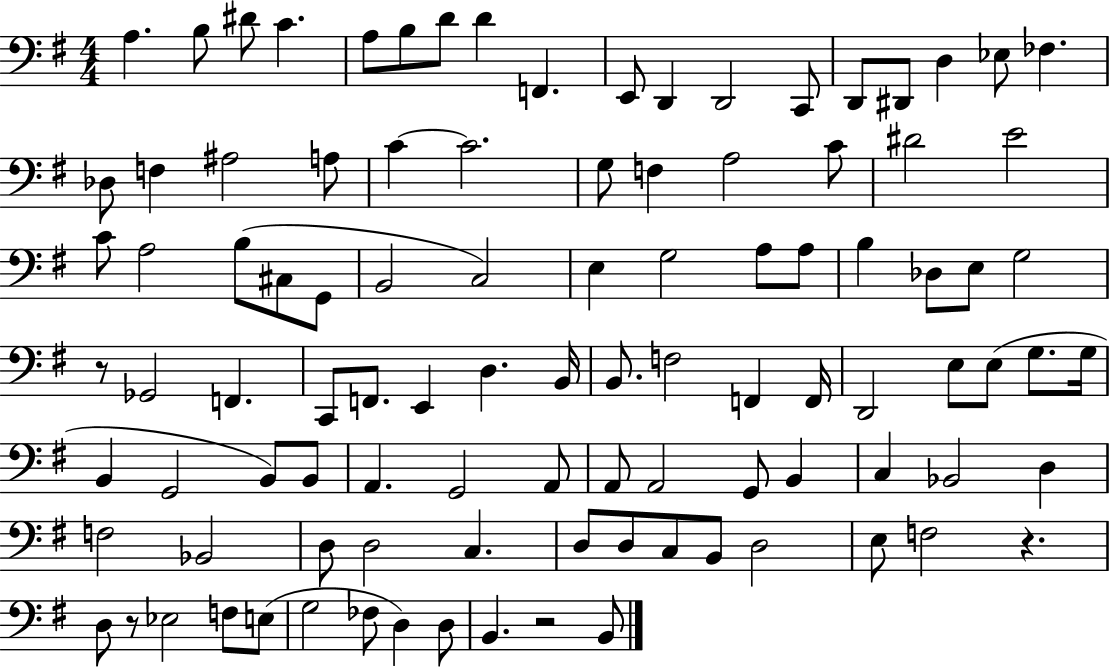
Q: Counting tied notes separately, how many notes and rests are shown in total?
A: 101